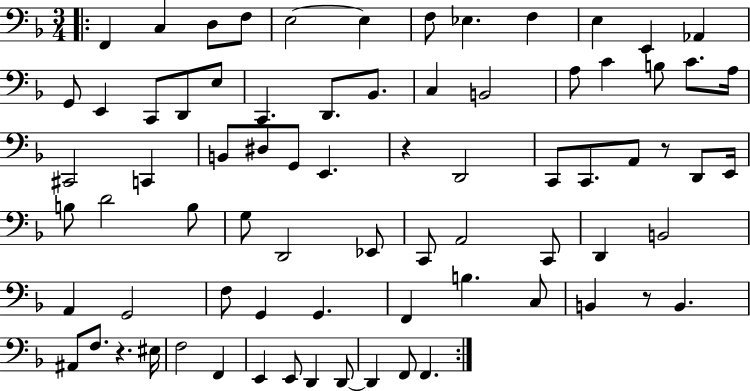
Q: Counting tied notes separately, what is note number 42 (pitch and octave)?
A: B3